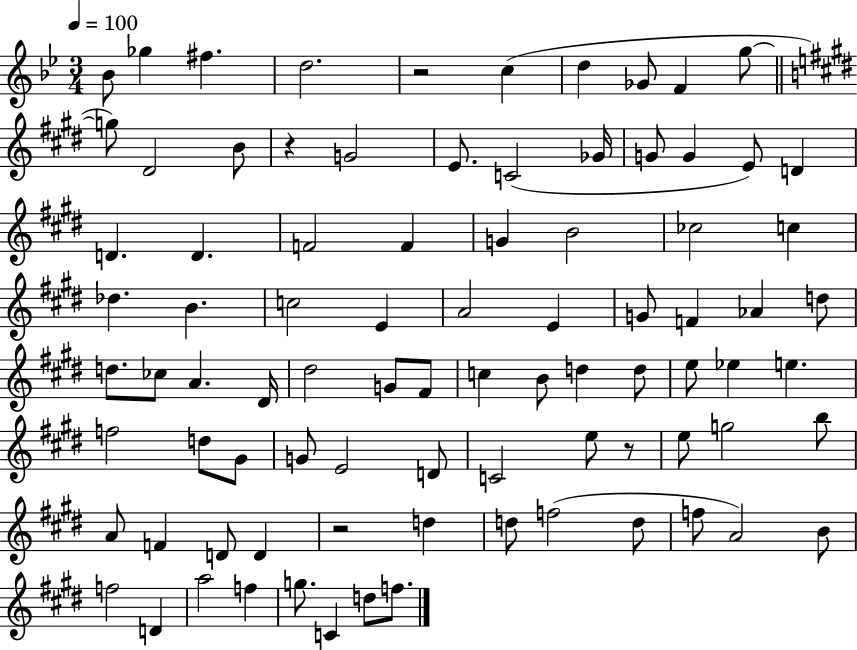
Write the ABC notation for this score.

X:1
T:
M:3/4
L:1/8
Q:1/4=100
K:Bb
B _g2 ^f3 | d6 | z4 (c2 | d2 _G F2 =g- ||
K:E
=g) D4 B | z2 =G4 | E3/2 (=C4 _G/2 | =G =G2 E) =D2 |
=D3 =D3 | =F4 =F2 | =G2 B4 | _c4 =c2 |
_d3 B3 | =c4 E2 | A4 E2 | =G =F2 _A2 =d |
=d3/2 _c A3 ^D/2 | d4 =G F | =c2 B =d2 =d | e _e2 =e3 |
=f4 =d G | =G E4 =D | =C4 e z | e =g4 b |
A =F2 =D =D2 | z4 =d2 | =d (=f4 =d | =f A4) B |
=f4 =D2 | a4 =f2 | =g3/2 =C2 =d =f3/2 |]